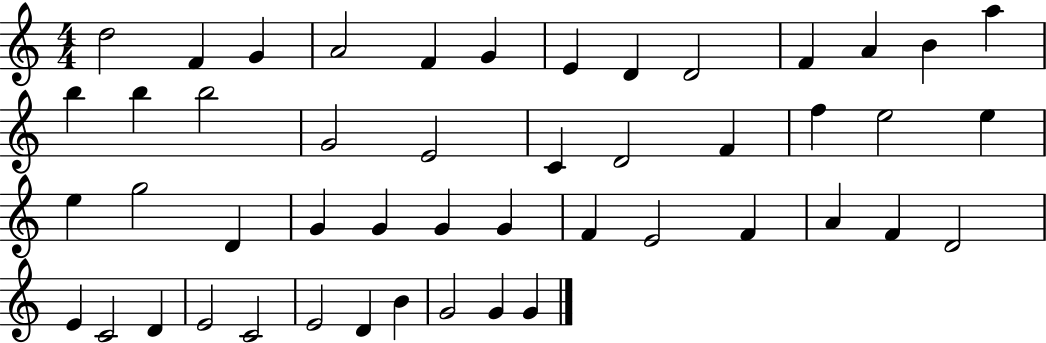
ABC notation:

X:1
T:
M:4/4
L:1/8
K:C
d4 F2 G2 | A4 F2 G2 | E2 D2 D4 | F2 A2 B2 a2 |
b2 b2 b4 | G4 E4 | C2 D4 F2 | f2 e4 e2 |
e2 g4 D2 | G2 G2 G2 G2 | F2 E4 F2 | A2 F2 D4 |
E2 C4 D2 | E4 C4 | E4 D2 B2 | G4 G2 G2 |]